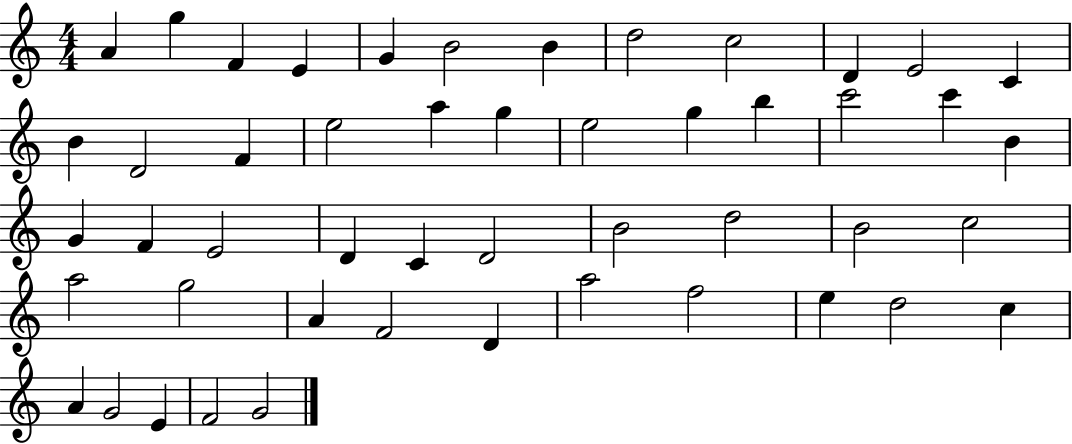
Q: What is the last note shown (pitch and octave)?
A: G4